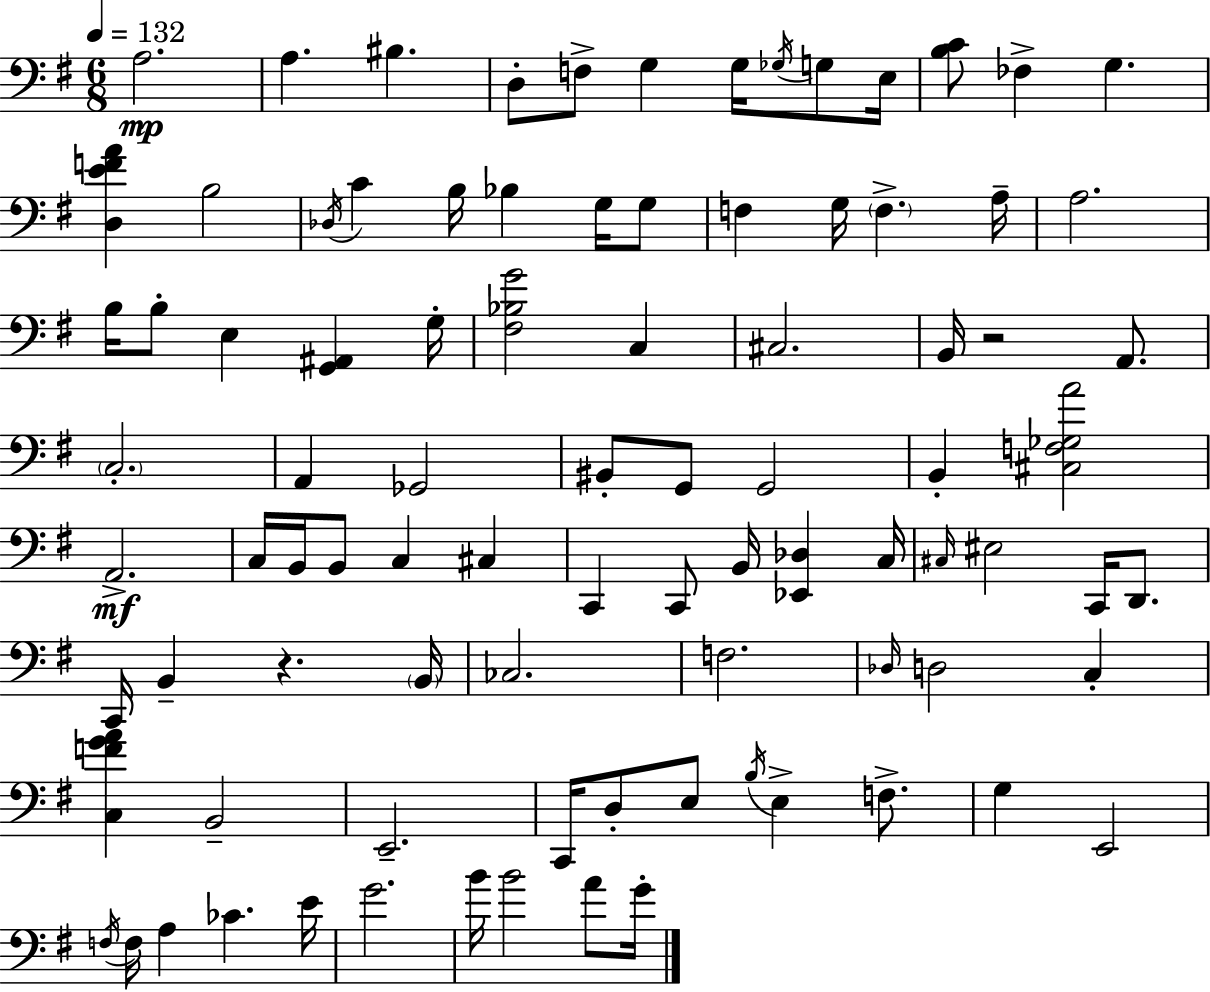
{
  \clef bass
  \numericTimeSignature
  \time 6/8
  \key e \minor
  \tempo 4 = 132
  a2.\mp | a4. bis4. | d8-. f8-> g4 g16 \acciaccatura { ges16 } g8 e16 | <b c'>8 fes4-> g4. | \break <d e' f' a'>4 b2 | \acciaccatura { des16 } c'4 b16 bes4 g16 g8 | f4 g16 \parenthesize f4.-> a16-- | a2. | \break b16 b8-. e4 <g, ais,>4 g16-. | <fis bes g'>2 c4 | cis2. | b,16 r2 a,8. | \break \parenthesize c2.-. | a,4 ges,2 | bis,8-. g,8 g,2 | b,4-. <cis f ges a'>2 | \break a,2.->\mf | c16 b,16 b,8 c4 cis4 | c,4 c,8 b,16 <ees, des>4 c16 | \grace { cis16 } eis2 c,16 d,8. | \break c,16 b,4-- r4. \parenthesize b,16 | ces2. | f2. | \grace { des16 } d2 c4-. | \break <c f' g' a'>4 b,2-- | e,2.-- | c,16 d8-. e8 \acciaccatura { b16 } e4-> f8.-> | g4 e,2 | \break \acciaccatura { f16 } f16 a4 ces'4. e'16 | g'2. | b'16 b'2 a'8 g'16-. | \bar "|."
}